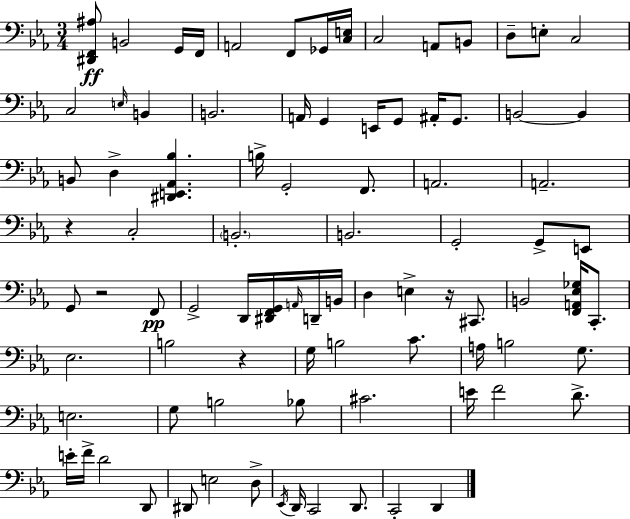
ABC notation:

X:1
T:
M:3/4
L:1/8
K:Cm clef=bass
!ff![^D,,F,,^A,] =B,,4 G,,/2 F,,/2 | =A,,4 F,, _G,,/2 [C,=E,]/2 | C,4 =A,, =B,, | !tenuto!D, .=E, C,4 |
C,4 {=E,/2} =B,,2 | =B,,6 | =A,,/2 G,,2 =E,,/2 G,, .^A,,/2 G,,3/2 | =B,,4- =B,,2 |
=B,, !accent!D,2 [^D,,=E,,A,,_B,]3 | !accent!=B,/2 .G,,4 F,,3/2 | =A,,6 | !tenuto!=A,,6 |
z2 .C,4 | .=B,,6 | =B,,6 | .G,,4 !accent!G,, =E,, |
G,, z4 !pp!F,, | !accent!G,,4 D,,/2 [^D,,F,,G,,]/2 {=A,,/2} !tenuto!=D,,/2 =B,,/2 | D,2 !accent!=E,2 z/2 ^C,,3/2 | =B,,4 [F,,=A,,E,_G,]/2 .C,,3/2 |
E,6 | =B,4 z2 | G,/2 =B,4 C3/2 | =A,/2 =B,4 G,3/2 |
=E,6 | G, =B,4 _B, | ^C6 | =E/2 F4 !accent!D3/2 |
.=E/2 !accent!F/2 D4 D,, | ^D,, =E,4 !accent!=D, | {/E,,/2} D,,/2 C,,4 D,,3/2 | .C,,4 D,,2 |]